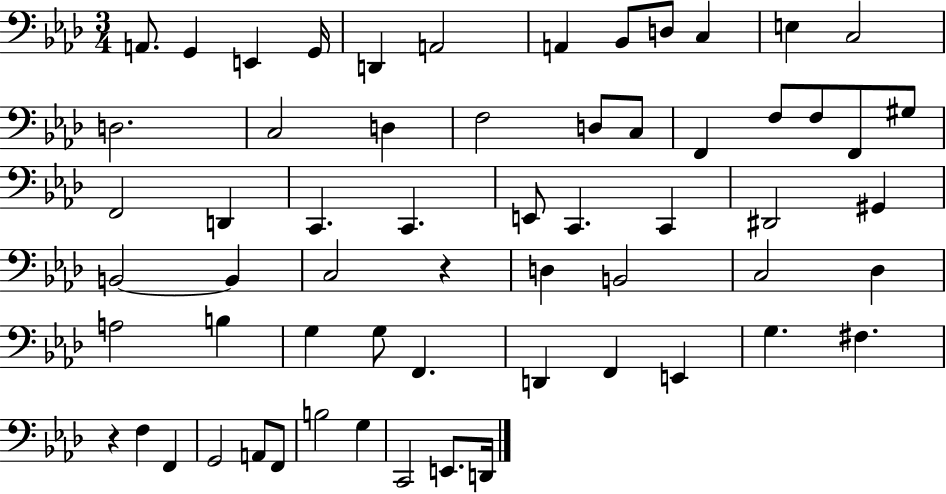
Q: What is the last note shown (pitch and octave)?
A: D2